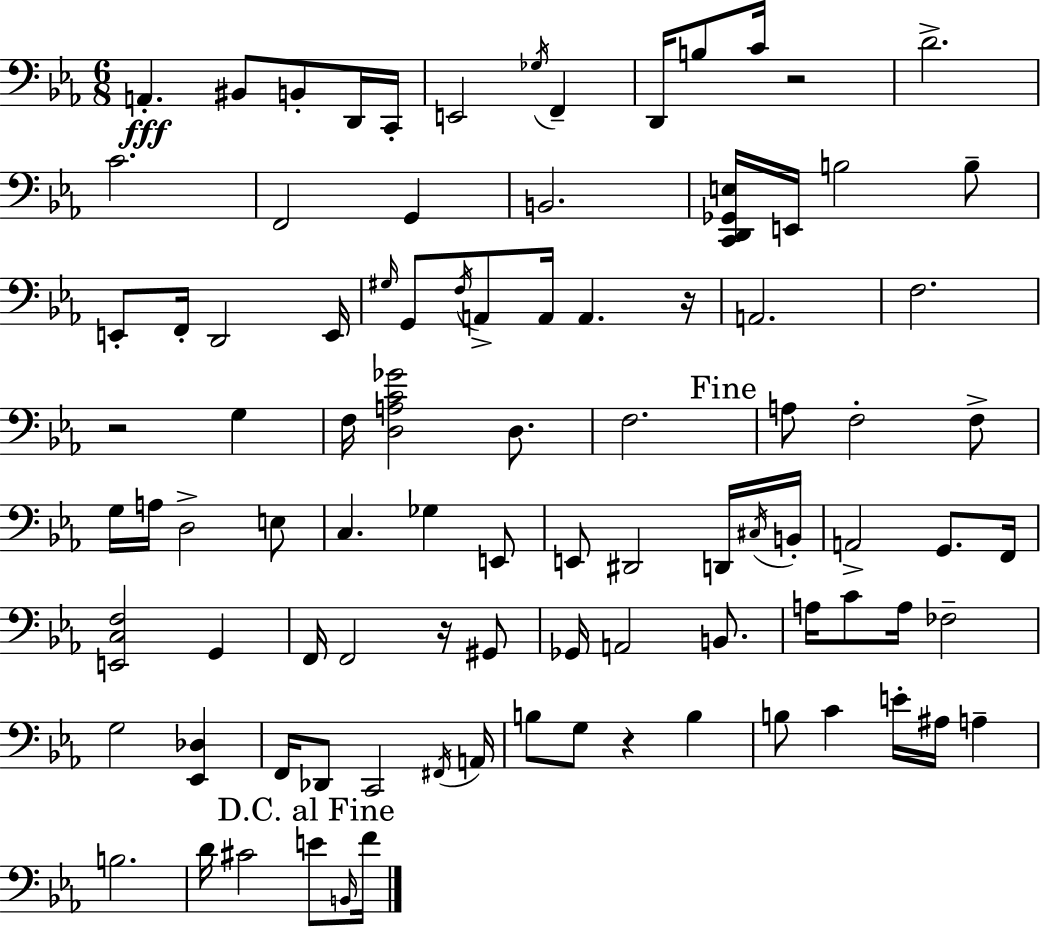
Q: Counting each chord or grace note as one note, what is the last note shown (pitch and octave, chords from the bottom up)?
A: F4